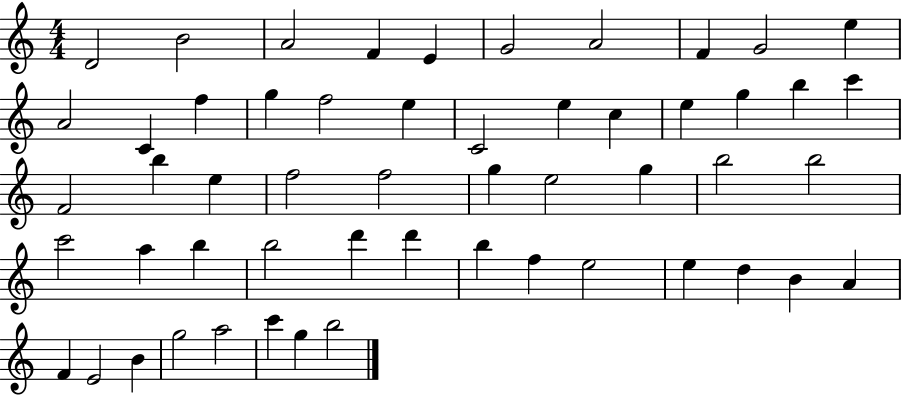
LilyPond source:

{
  \clef treble
  \numericTimeSignature
  \time 4/4
  \key c \major
  d'2 b'2 | a'2 f'4 e'4 | g'2 a'2 | f'4 g'2 e''4 | \break a'2 c'4 f''4 | g''4 f''2 e''4 | c'2 e''4 c''4 | e''4 g''4 b''4 c'''4 | \break f'2 b''4 e''4 | f''2 f''2 | g''4 e''2 g''4 | b''2 b''2 | \break c'''2 a''4 b''4 | b''2 d'''4 d'''4 | b''4 f''4 e''2 | e''4 d''4 b'4 a'4 | \break f'4 e'2 b'4 | g''2 a''2 | c'''4 g''4 b''2 | \bar "|."
}